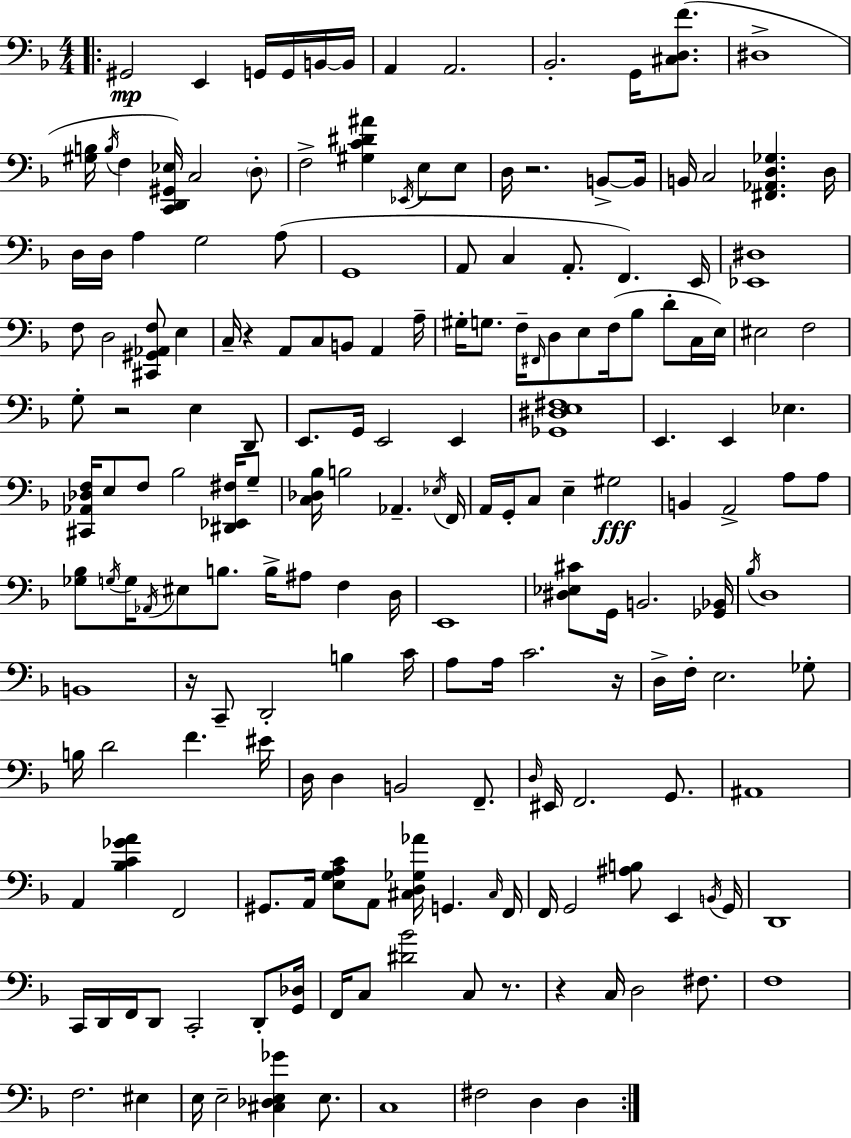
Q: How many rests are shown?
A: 7